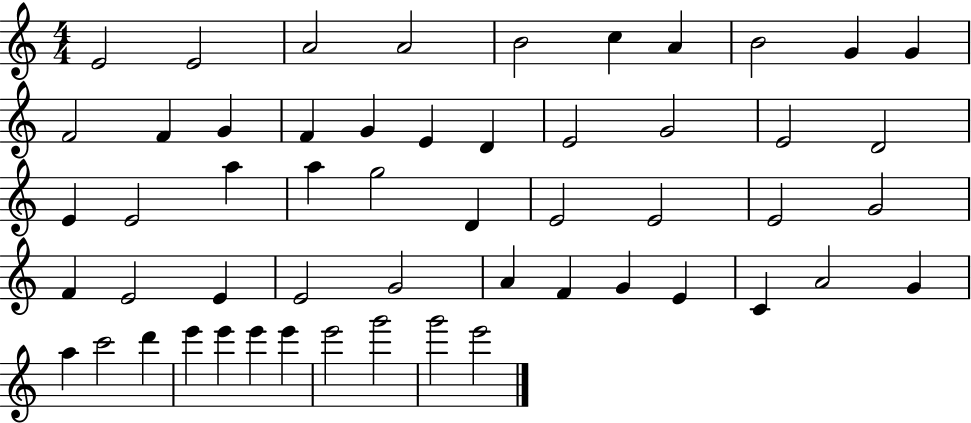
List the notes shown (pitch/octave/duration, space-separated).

E4/h E4/h A4/h A4/h B4/h C5/q A4/q B4/h G4/q G4/q F4/h F4/q G4/q F4/q G4/q E4/q D4/q E4/h G4/h E4/h D4/h E4/q E4/h A5/q A5/q G5/h D4/q E4/h E4/h E4/h G4/h F4/q E4/h E4/q E4/h G4/h A4/q F4/q G4/q E4/q C4/q A4/h G4/q A5/q C6/h D6/q E6/q E6/q E6/q E6/q E6/h G6/h G6/h E6/h